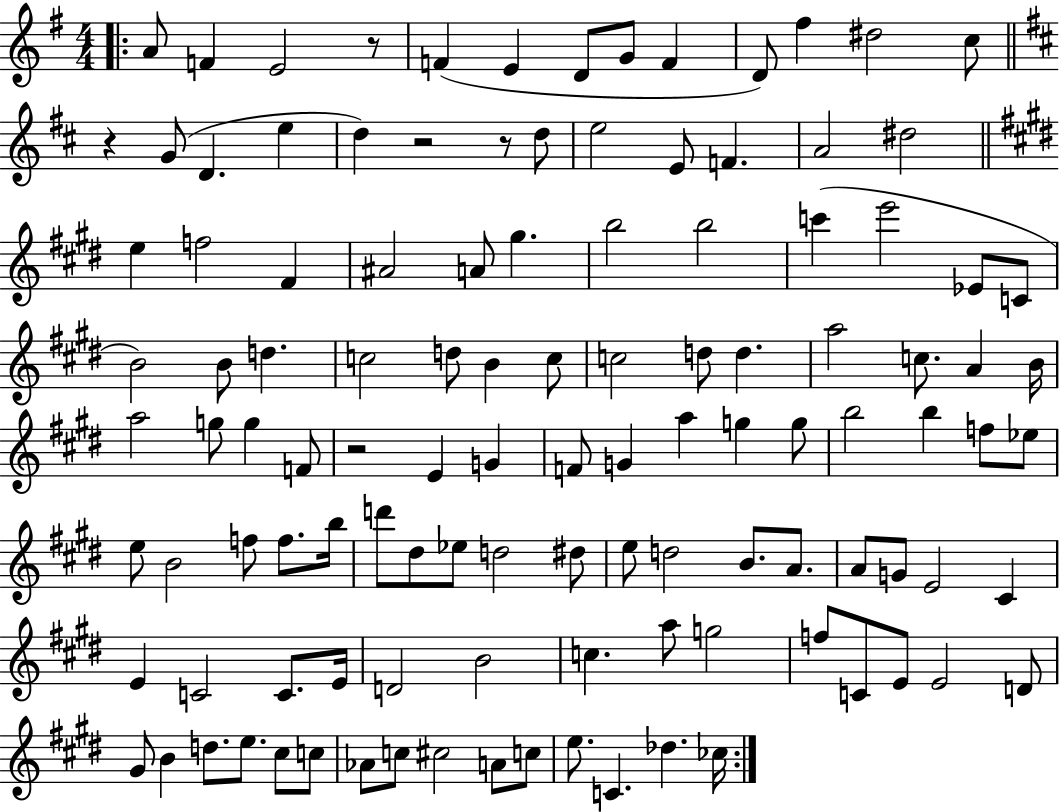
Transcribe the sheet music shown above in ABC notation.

X:1
T:
M:4/4
L:1/8
K:G
|: A =F2 E4 z | (=F2 E2 D G =F2 | D) f2 ^d4 c ||
K:D
z2 (G D3 e2 | d2) z4 z d | e4 E =F3 | A4 ^d4 ||
K:E
e2 =f4 ^F2 | ^A4 =A g3 | b4 b4 | (=c'2 e'4 _E =C |
B4) B =d3 | =c4 =d B2 =c | =c4 =d =d3 | a4 =c3/2 A2 B/2 |
a4 =g =g2 =F | z4 E2 =G2 | =F =G2 a2 =g2 =g | b4 b2 =f _e |
e B4 =f =f3/2 b/2 | =d' ^d _e =d4 ^d | e =d4 B3/2 A3/2 | A =G E4 C2 |
E2 =C4 =C3/2 E/2 | =D4 B4 | =c3 a =g4 | =f =C E E4 =D |
G B2 =d3/2 e3/2 c =c | _A =c ^c4 =A =c | e3/2 =C3 _d3 _c/2 :|